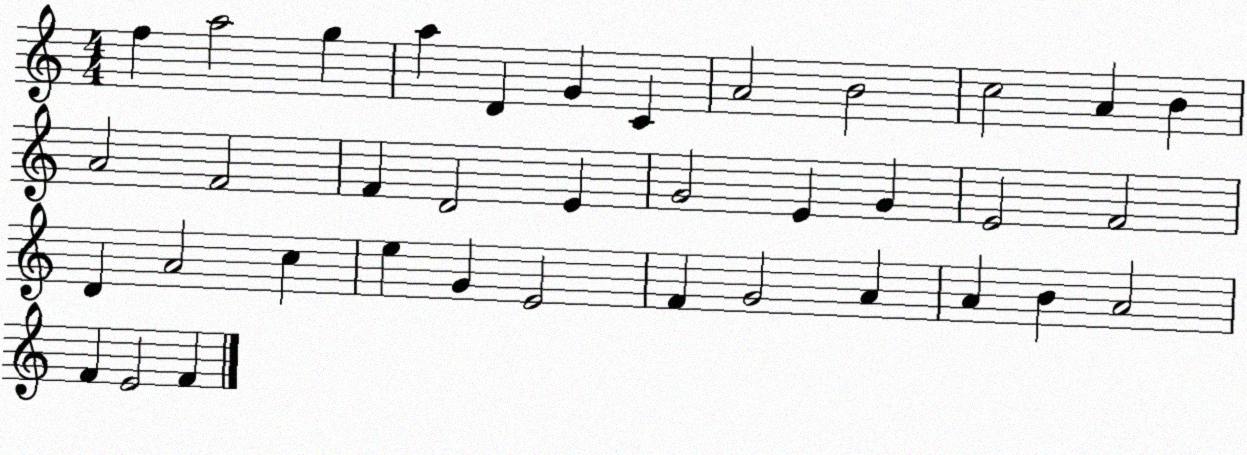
X:1
T:
M:4/4
L:1/8
K:C
f2 a4 g2 | a2 D2 G2 C2 | A4 B4 | c4 A2 B2 |
A4 F4 | F2 D4 E2 | G4 E2 G2 | E4 F4 |
D2 A4 c2 | e2 G2 E4 | F2 G4 A2 | A2 B2 A4 |
F2 E4 F2 |]